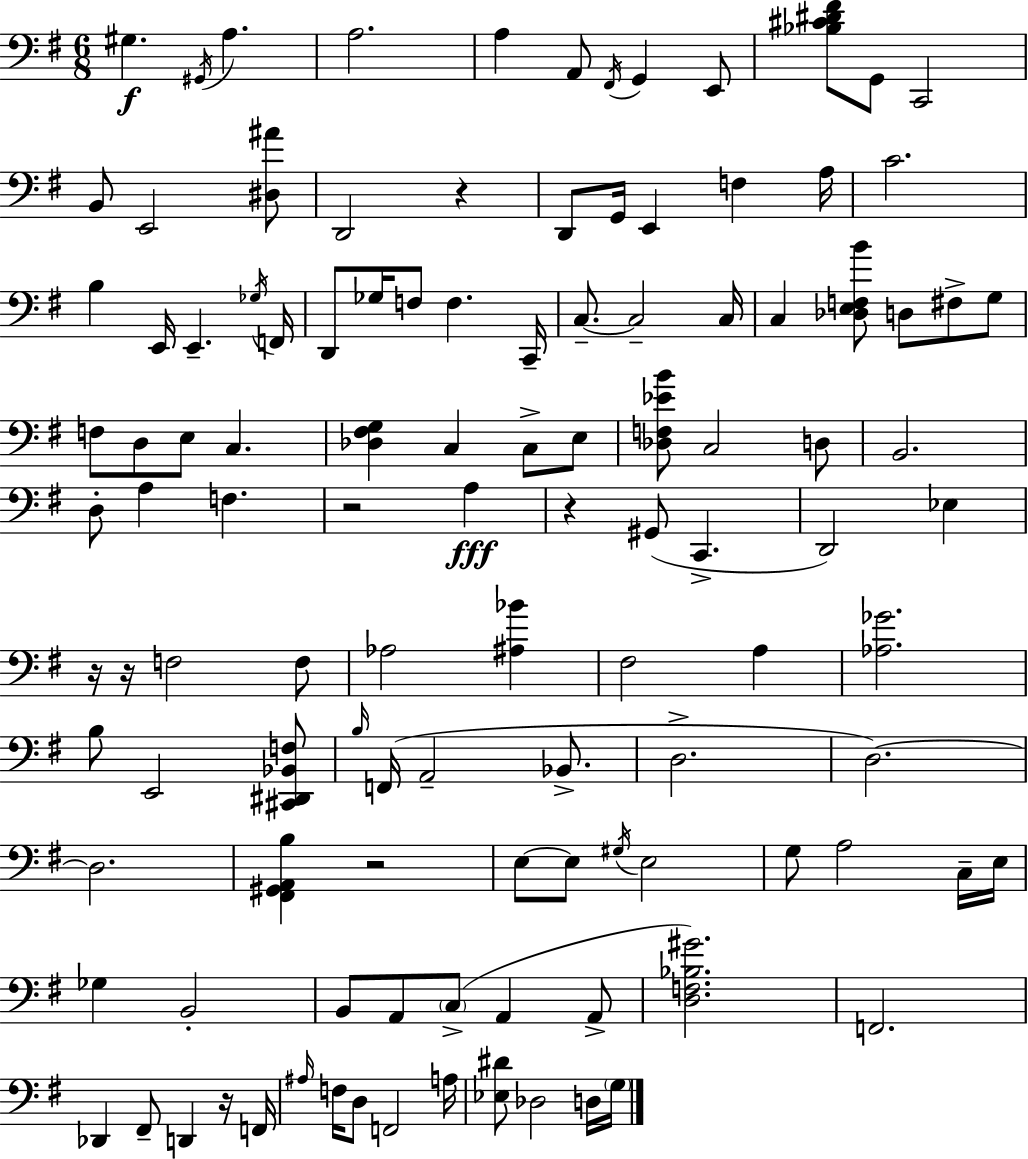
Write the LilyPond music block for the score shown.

{
  \clef bass
  \numericTimeSignature
  \time 6/8
  \key e \minor
  gis4.\f \acciaccatura { gis,16 } a4. | a2. | a4 a,8 \acciaccatura { fis,16 } g,4 e,8 | <bes cis' dis' fis'>8 g,8 c,2 | \break b,8 e,2 <dis ais'>8 | d,2 r4 | d,8 g,16 e,4 f4 a16 | c'2. | \break b4 e,16 e,4.-- \acciaccatura { ges16 } f,16 | d,8 ges16 f8 f4. c,16-- | c8.--~ c2-- c16 | c4 <des e f b'>8 d8 fis8-> g8 | \break f8 d8 e8 c4. | <des fis g>4 c4 c8-> e8 | <des f ees' b'>8 c2 d8 | b,2. | \break d8-. a4 f4. | r2 a4\fff | r4 gis,8( c,4.-> | d,2) ees4 | \break r16 r16 f2 f8 | aes2 <ais bes'>4 | fis2 a4 | <aes ges'>2. | \break b8 e,2 <cis, dis, bes, f>8 | \grace { b16 }( f,16 a,2-- bes,8.-> | d2.-> | d2.~) | \break d2. | <fis, gis, a, b>4 r2 | e8~ e8 \acciaccatura { gis16 } e2 | g8 a2 c16-- e16 | \break ges4 b,2-. | b,8 a,8 \parenthesize c8->( a,4 a,8-> | <d f bes gis'>2.) | f,2. | \break des,4 fis,8-- d,4 r16 f,16 | \grace { ais16 } f16 d8 f,2 a16 | <ees dis'>8 des2 d16 \parenthesize g16 | \bar "|."
}